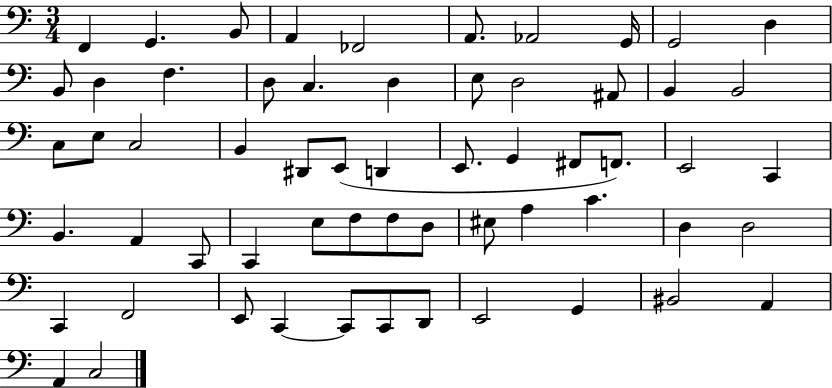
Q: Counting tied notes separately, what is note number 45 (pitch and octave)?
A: C4